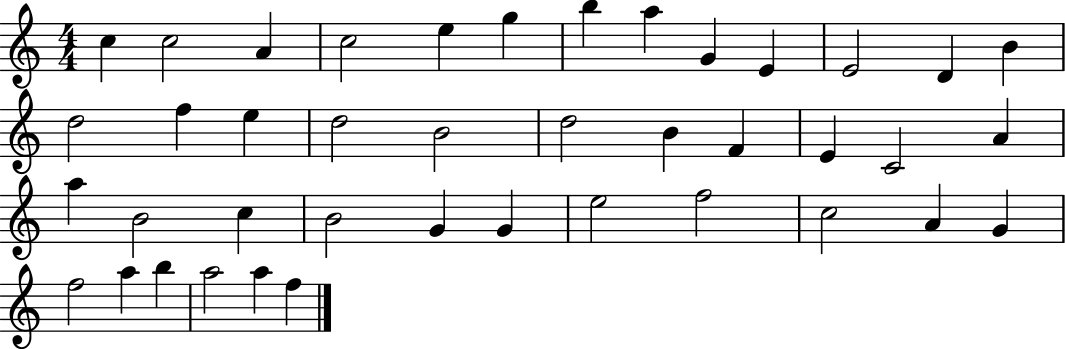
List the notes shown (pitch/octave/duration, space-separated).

C5/q C5/h A4/q C5/h E5/q G5/q B5/q A5/q G4/q E4/q E4/h D4/q B4/q D5/h F5/q E5/q D5/h B4/h D5/h B4/q F4/q E4/q C4/h A4/q A5/q B4/h C5/q B4/h G4/q G4/q E5/h F5/h C5/h A4/q G4/q F5/h A5/q B5/q A5/h A5/q F5/q